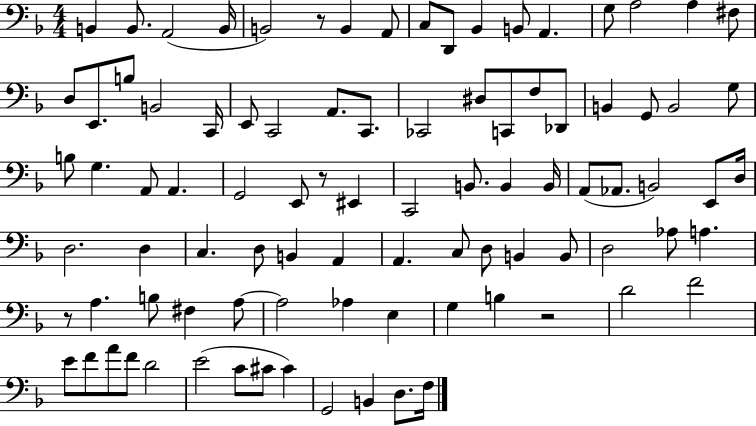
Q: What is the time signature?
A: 4/4